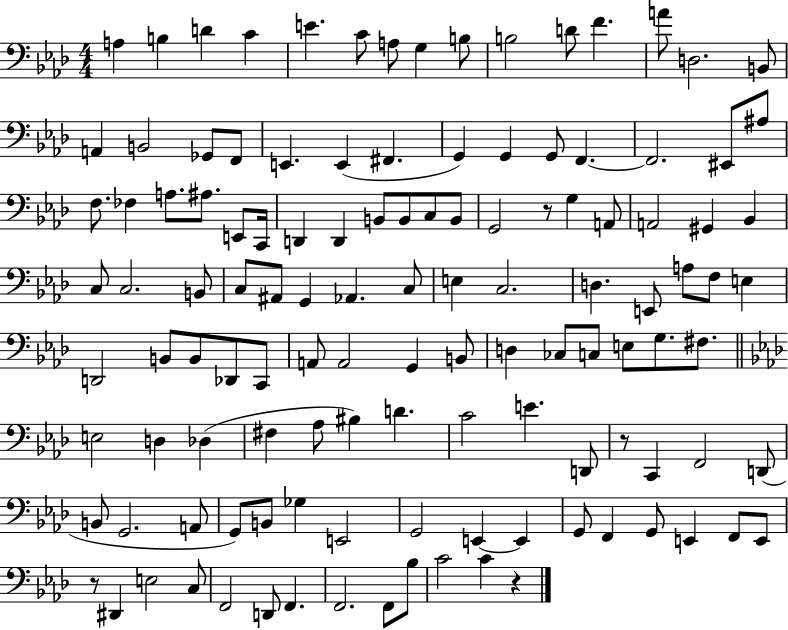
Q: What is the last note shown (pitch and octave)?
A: C4